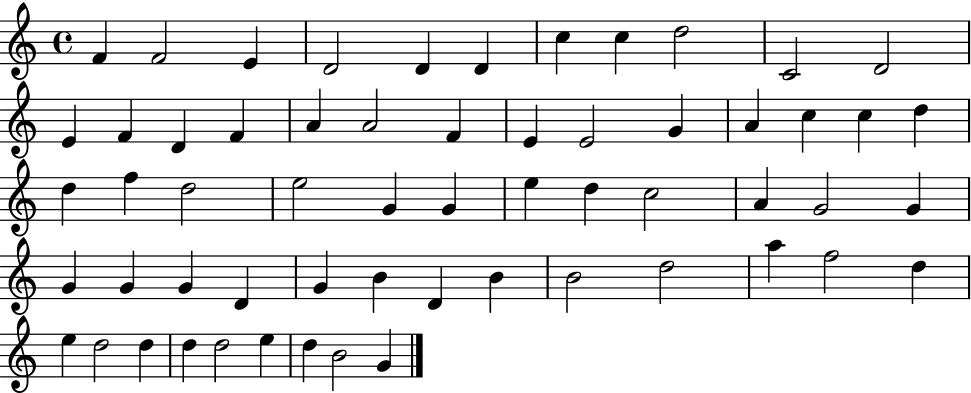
{
  \clef treble
  \time 4/4
  \defaultTimeSignature
  \key c \major
  f'4 f'2 e'4 | d'2 d'4 d'4 | c''4 c''4 d''2 | c'2 d'2 | \break e'4 f'4 d'4 f'4 | a'4 a'2 f'4 | e'4 e'2 g'4 | a'4 c''4 c''4 d''4 | \break d''4 f''4 d''2 | e''2 g'4 g'4 | e''4 d''4 c''2 | a'4 g'2 g'4 | \break g'4 g'4 g'4 d'4 | g'4 b'4 d'4 b'4 | b'2 d''2 | a''4 f''2 d''4 | \break e''4 d''2 d''4 | d''4 d''2 e''4 | d''4 b'2 g'4 | \bar "|."
}